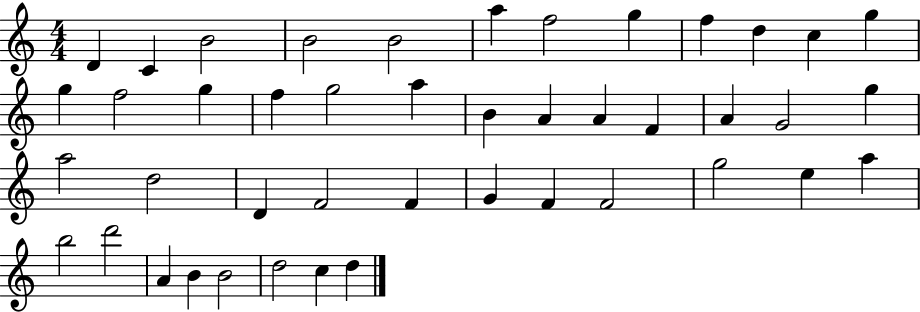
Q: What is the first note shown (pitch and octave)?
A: D4